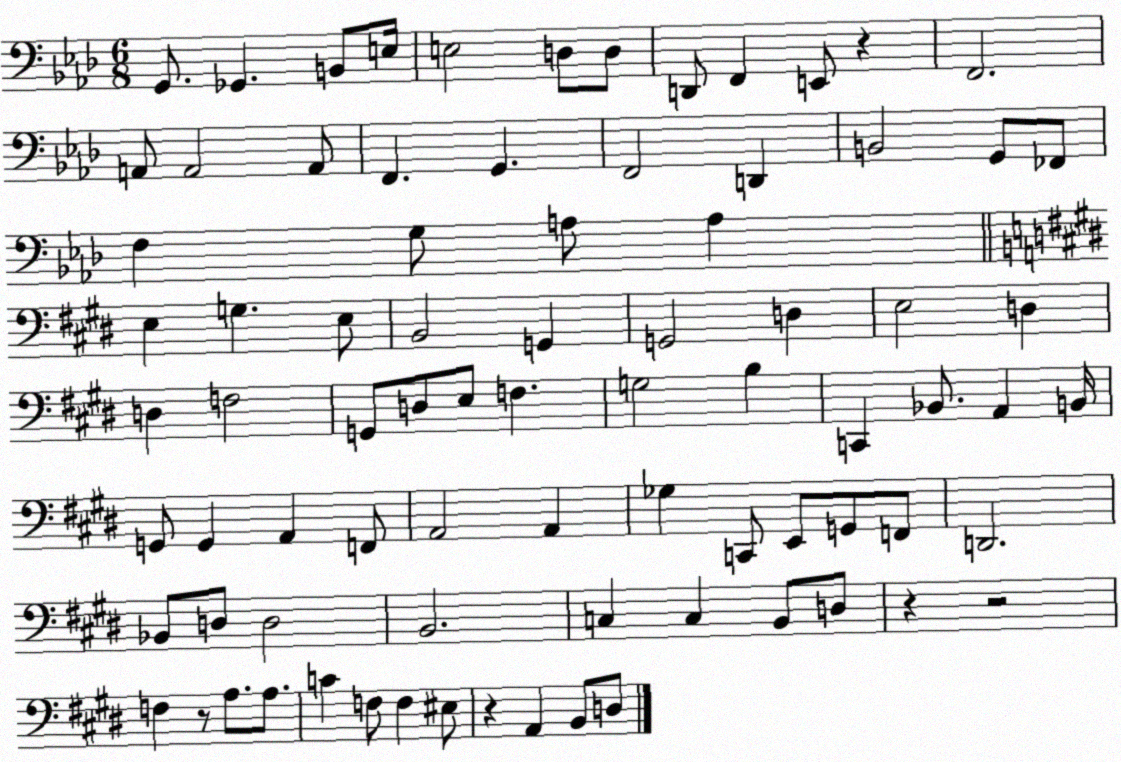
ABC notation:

X:1
T:
M:6/8
L:1/8
K:Ab clef=bass
G,,3/2 _G,,3 =B,, =E,/2 | =E,4 =D, =D, | =D,, F,,2 =E,, z2 | F,,6 |
=A,, =A,,4 =A,, | F,,3 G,,3 | F,,4 =D,,2 | =B,,4 G,, _F,, |
F,2 G, =A, =A,2 ||
K:E clef=bass
E,2 =G,3 E, | B,,4 =G,,2 | =G,,4 =D,2 | E,4 =D,2 |
=D,2 =F,4 | =G,, =D, E, =F,3 | =G,4 B,2 | =C,,2 _B,,3/2 A,,2 =B,,/2 |
=G,, =G,,2 A,,2 =F,, | A,,4 A,,2 | _G,2 =C,, E,, =G,, =F,, | =D,,6 |
_B,, =D, =D,4 | B,,6 | =C,2 =C,2 B,, =D, | z2 z4 |
=F,2 z A,3/2 A,3/2 | =C2 =F, =F,2 ^E, | z2 A,,2 B,, =D, |]